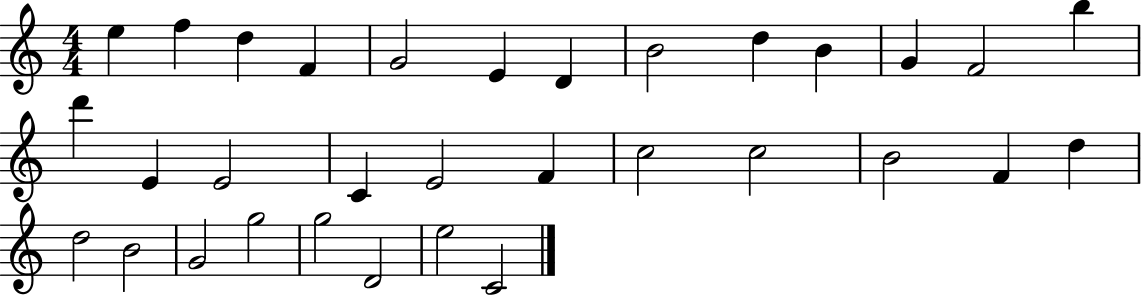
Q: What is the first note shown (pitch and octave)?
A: E5